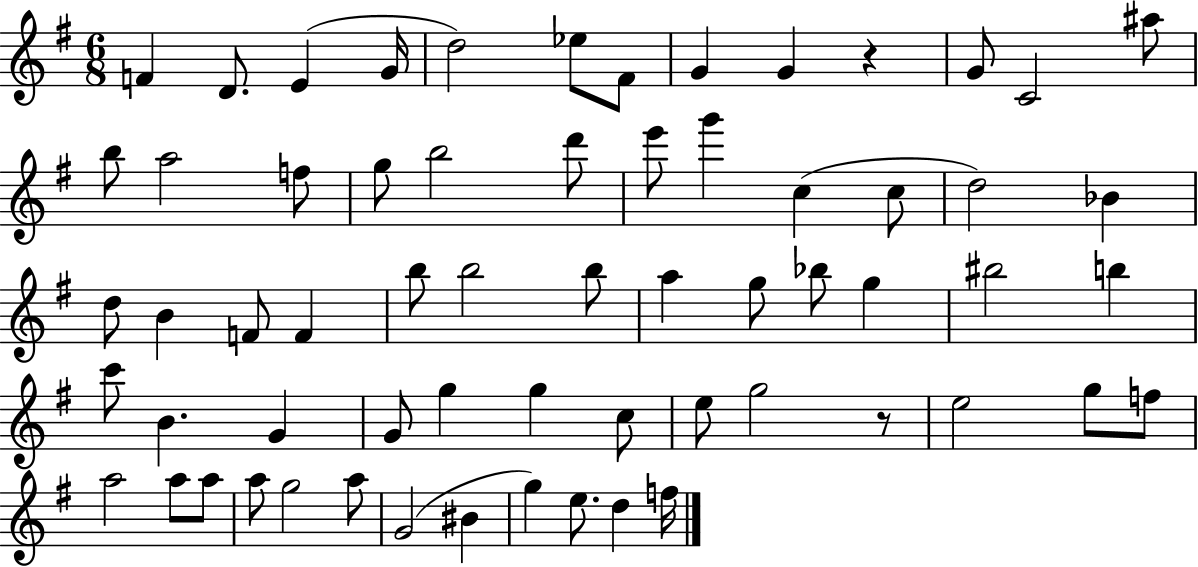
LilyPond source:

{
  \clef treble
  \numericTimeSignature
  \time 6/8
  \key g \major
  f'4 d'8. e'4( g'16 | d''2) ees''8 fis'8 | g'4 g'4 r4 | g'8 c'2 ais''8 | \break b''8 a''2 f''8 | g''8 b''2 d'''8 | e'''8 g'''4 c''4( c''8 | d''2) bes'4 | \break d''8 b'4 f'8 f'4 | b''8 b''2 b''8 | a''4 g''8 bes''8 g''4 | bis''2 b''4 | \break c'''8 b'4. g'4 | g'8 g''4 g''4 c''8 | e''8 g''2 r8 | e''2 g''8 f''8 | \break a''2 a''8 a''8 | a''8 g''2 a''8 | g'2( bis'4 | g''4) e''8. d''4 f''16 | \break \bar "|."
}